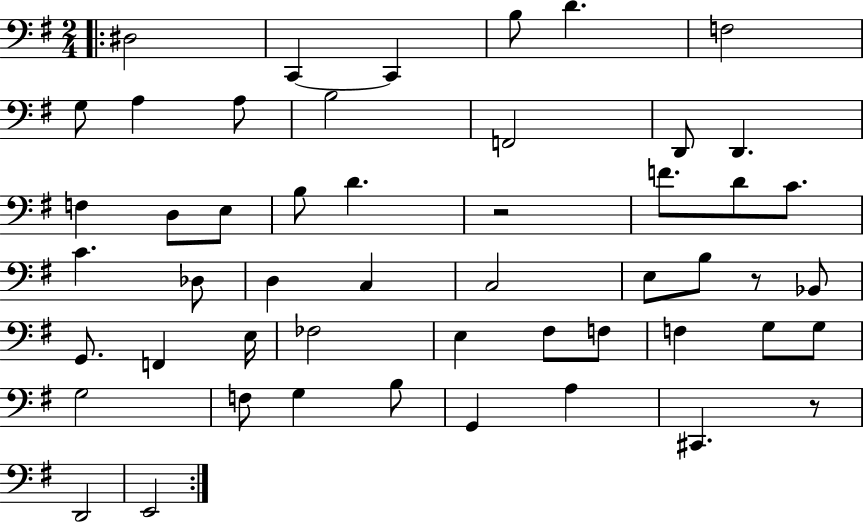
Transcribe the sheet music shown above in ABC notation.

X:1
T:
M:2/4
L:1/8
K:G clef=bass
|: ^D,4 | C,,2- C,,2 | B, D3 | =F,4 |
G, A,2 A, | B,4 | =F,,4 | D,, D,,3 |
=F,2 D, E, | B, D3 | z4 | =F3/2 D C3/2 |
C3 _D, | D,2 C,2 | C,4 | E, B, z _B,, |
G,,3/2 =F,,2 E,/2 | _F,4 | E,2 F, =F, | =F,2 G, G, |
G,4 | =F, G,2 B, | G,,2 A,2 | ^C,,3 z |
D,,4 | E,,4 :|